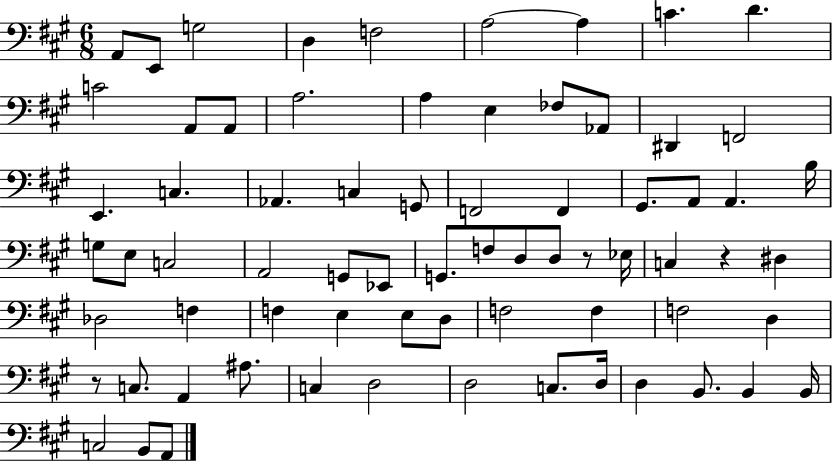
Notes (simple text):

A2/e E2/e G3/h D3/q F3/h A3/h A3/q C4/q. D4/q. C4/h A2/e A2/e A3/h. A3/q E3/q Fb3/e Ab2/e D#2/q F2/h E2/q. C3/q. Ab2/q. C3/q G2/e F2/h F2/q G#2/e. A2/e A2/q. B3/s G3/e E3/e C3/h A2/h G2/e Eb2/e G2/e. F3/e D3/e D3/e R/e Eb3/s C3/q R/q D#3/q Db3/h F3/q F3/q E3/q E3/e D3/e F3/h F3/q F3/h D3/q R/e C3/e. A2/q A#3/e. C3/q D3/h D3/h C3/e. D3/s D3/q B2/e. B2/q B2/s C3/h B2/e A2/e